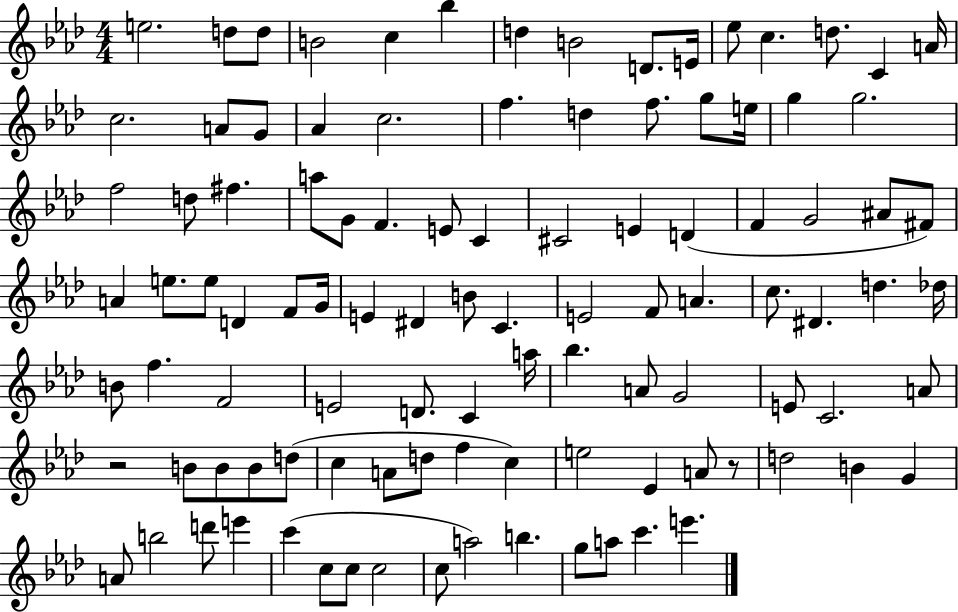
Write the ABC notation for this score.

X:1
T:
M:4/4
L:1/8
K:Ab
=e6 =d =d | =B4 c2 _b2 | =d2 =B4 =D3/2 =E/2 | e c3 =d3/2 C2 =A/2 |
c6 =A G | A2 c6 | f3 =d2 f3/2 g =e/2 | g2 g6 |
f4 =d ^f3 | =a G F3 =E C2 | ^C4 =E2 (=D2 | F2 G4 ^A ^F) |
=A2 =e3/2 =e =D2 F G/2 | =E2 ^D2 =B C3 | =E4 F =A3 | c3/2 ^D3 =d3 _d/2 |
=B f3 F4 | =E4 =D3/2 C2 =a/2 | b3 =A G4 | =E C6 =A |
z4 =B =B =B (=d | c2 =A =d f2 c2) | =e4 _E2 =A z | =d4 =B2 G2 |
=A =b4 =d' =e'2 | (c'2 c c c4 | c =a4) =b3 | g =a c'3 =e'3 |]